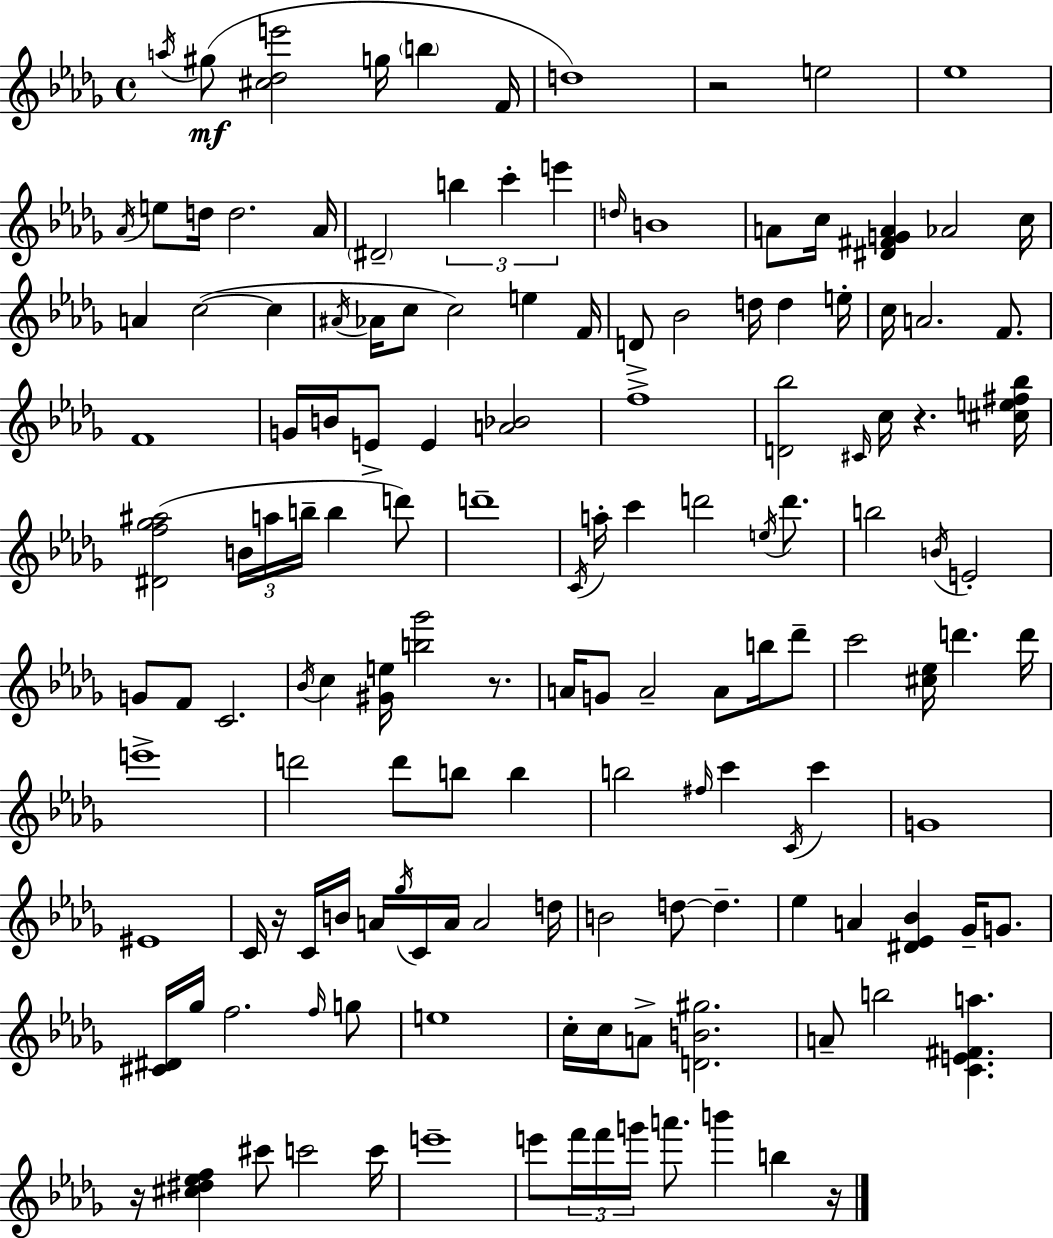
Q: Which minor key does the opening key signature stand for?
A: Bb minor